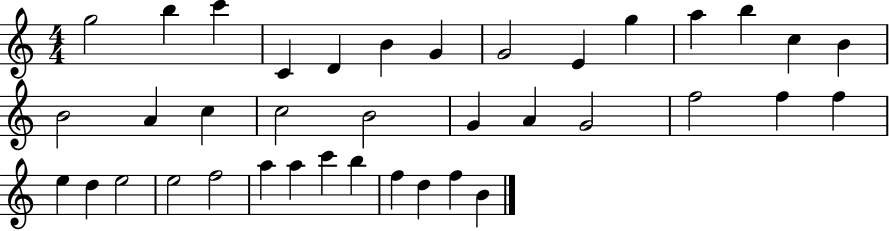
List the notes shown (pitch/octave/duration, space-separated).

G5/h B5/q C6/q C4/q D4/q B4/q G4/q G4/h E4/q G5/q A5/q B5/q C5/q B4/q B4/h A4/q C5/q C5/h B4/h G4/q A4/q G4/h F5/h F5/q F5/q E5/q D5/q E5/h E5/h F5/h A5/q A5/q C6/q B5/q F5/q D5/q F5/q B4/q